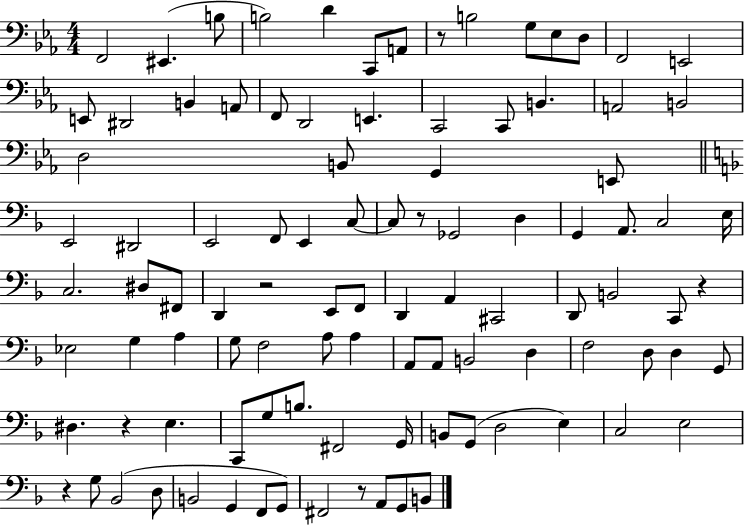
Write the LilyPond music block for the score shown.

{
  \clef bass
  \numericTimeSignature
  \time 4/4
  \key ees \major
  f,2 eis,4.( b8 | b2) d'4 c,8 a,8 | r8 b2 g8 ees8 d8 | f,2 e,2 | \break e,8 dis,2 b,4 a,8 | f,8 d,2 e,4. | c,2 c,8 b,4. | a,2 b,2 | \break d2 b,8 g,4 e,8 | \bar "||" \break \key d \minor e,2 dis,2 | e,2 f,8 e,4 c8~ | c8 r8 ges,2 d4 | g,4 a,8. c2 e16 | \break c2. dis8 fis,8 | d,4 r2 e,8 f,8 | d,4 a,4 cis,2 | d,8 b,2 c,8 r4 | \break ees2 g4 a4 | g8 f2 a8 a4 | a,8 a,8 b,2 d4 | f2 d8 d4 g,8 | \break dis4. r4 e4. | c,8 g8 b8. fis,2 g,16 | b,8 g,8( d2 e4) | c2 e2 | \break r4 g8 bes,2( d8 | b,2 g,4 f,8 g,8) | fis,2 r8 a,8 g,8 b,8 | \bar "|."
}